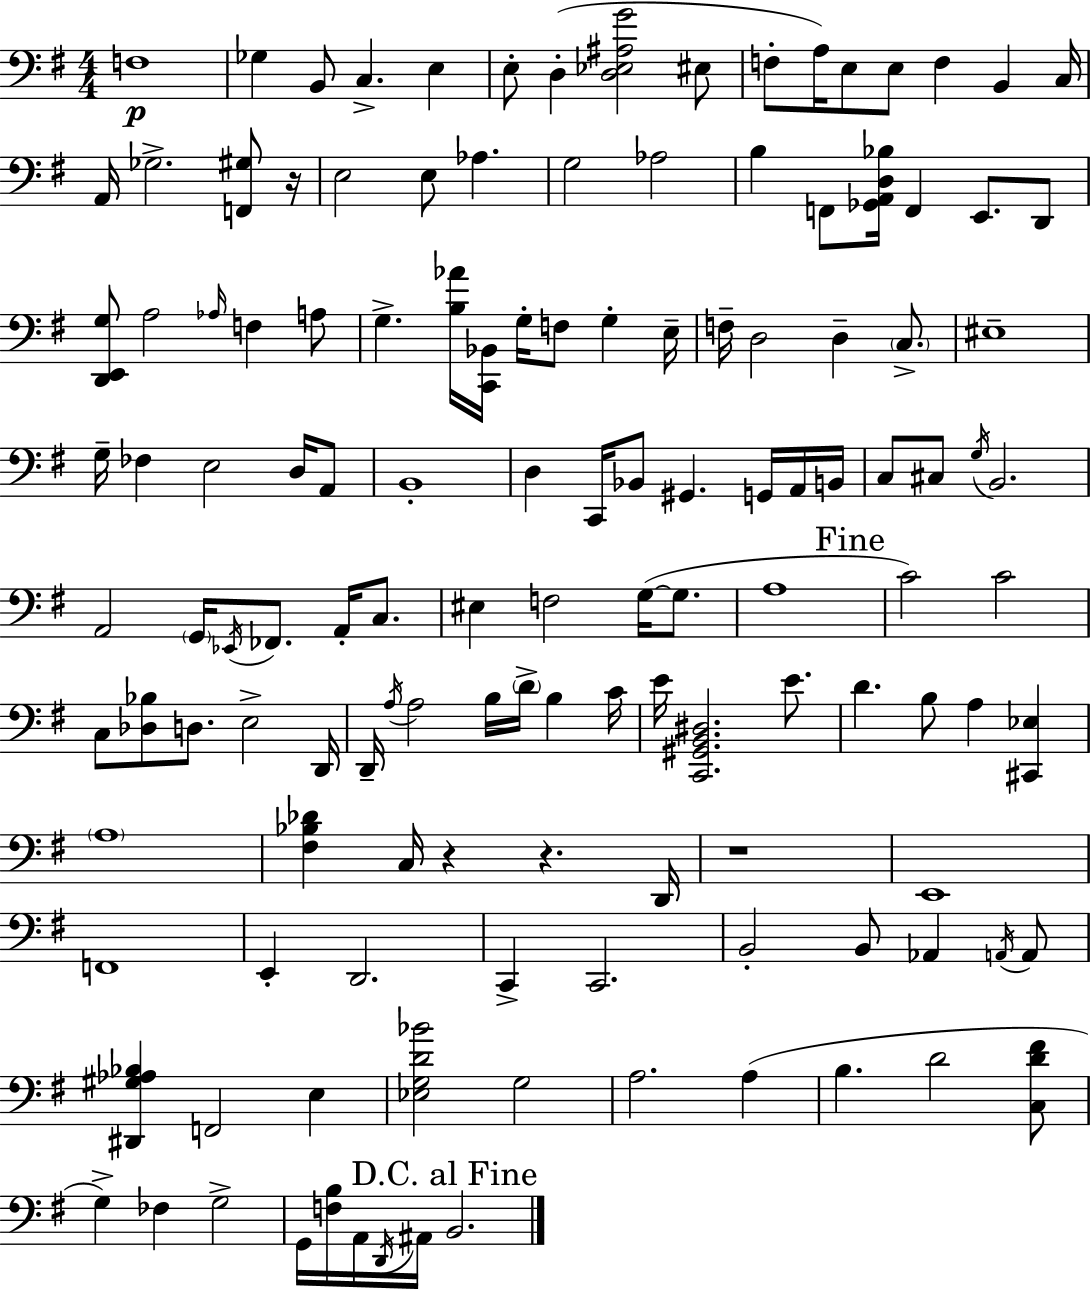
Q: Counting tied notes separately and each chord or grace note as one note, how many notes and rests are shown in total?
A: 134